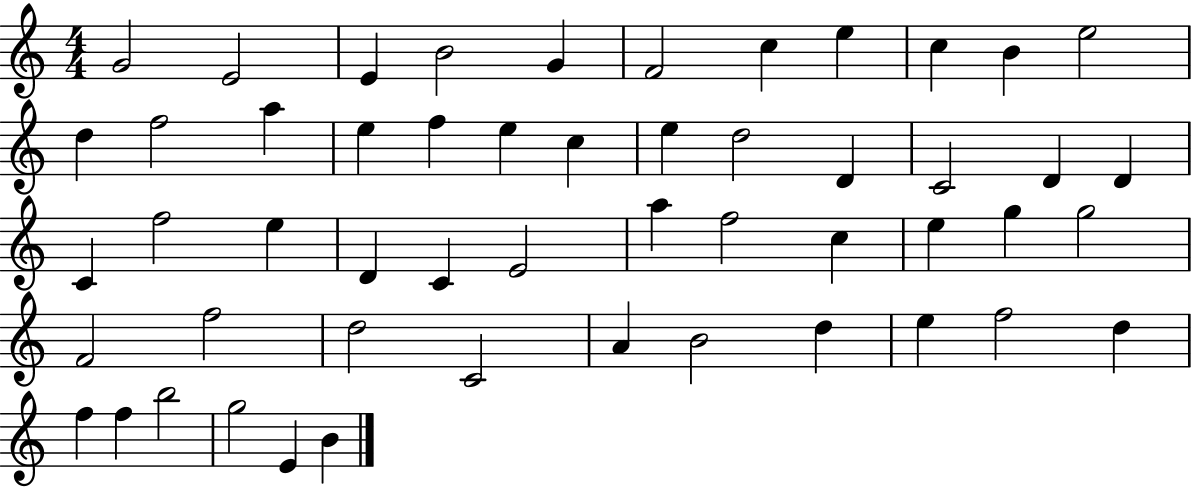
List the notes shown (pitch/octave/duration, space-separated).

G4/h E4/h E4/q B4/h G4/q F4/h C5/q E5/q C5/q B4/q E5/h D5/q F5/h A5/q E5/q F5/q E5/q C5/q E5/q D5/h D4/q C4/h D4/q D4/q C4/q F5/h E5/q D4/q C4/q E4/h A5/q F5/h C5/q E5/q G5/q G5/h F4/h F5/h D5/h C4/h A4/q B4/h D5/q E5/q F5/h D5/q F5/q F5/q B5/h G5/h E4/q B4/q